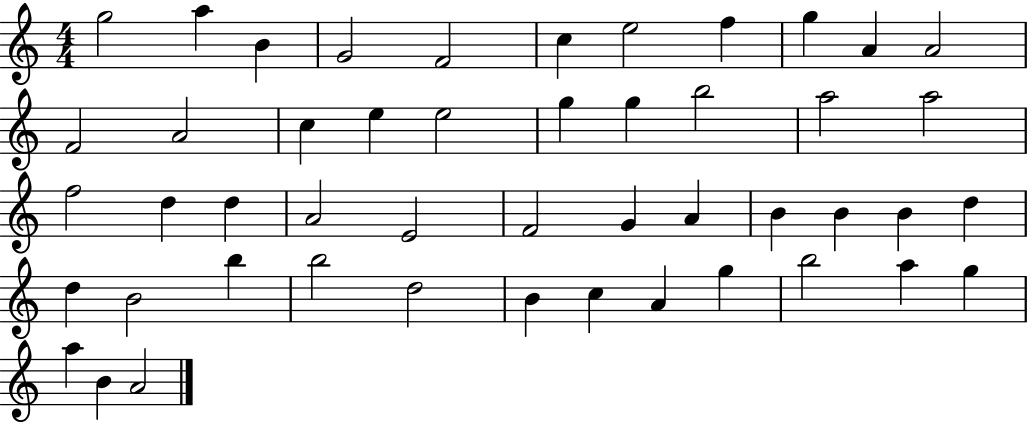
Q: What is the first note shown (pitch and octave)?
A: G5